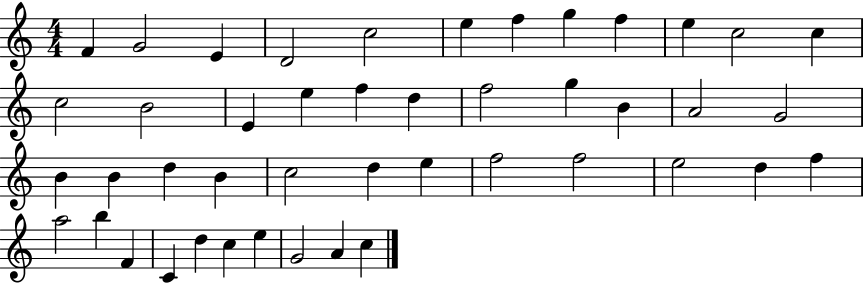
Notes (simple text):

F4/q G4/h E4/q D4/h C5/h E5/q F5/q G5/q F5/q E5/q C5/h C5/q C5/h B4/h E4/q E5/q F5/q D5/q F5/h G5/q B4/q A4/h G4/h B4/q B4/q D5/q B4/q C5/h D5/q E5/q F5/h F5/h E5/h D5/q F5/q A5/h B5/q F4/q C4/q D5/q C5/q E5/q G4/h A4/q C5/q